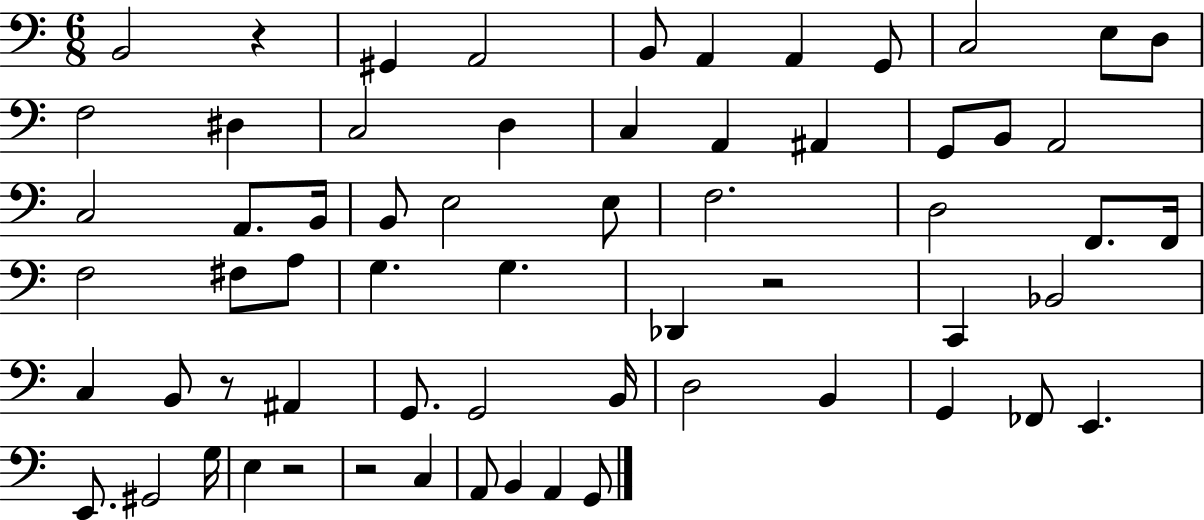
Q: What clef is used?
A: bass